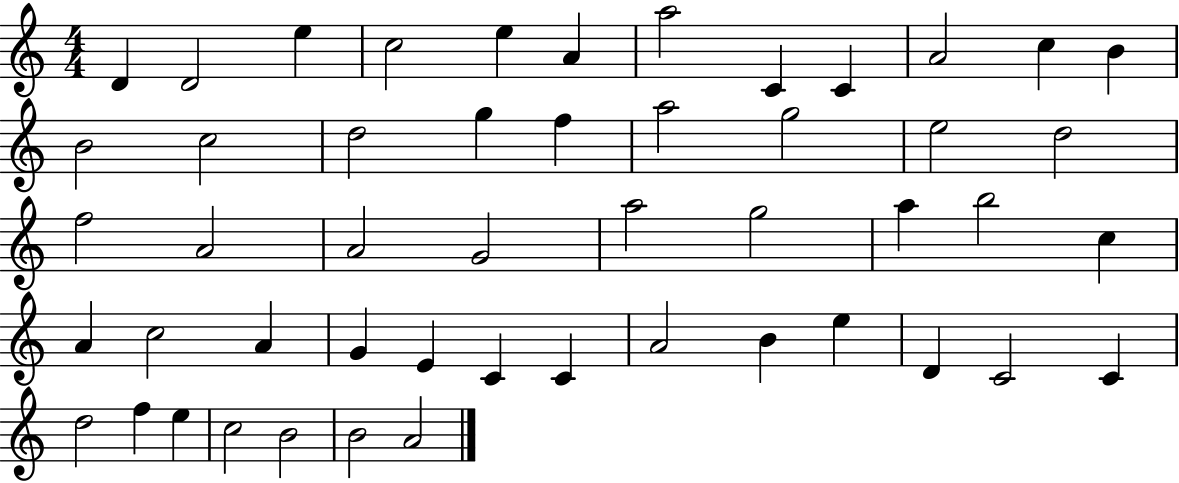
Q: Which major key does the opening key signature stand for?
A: C major